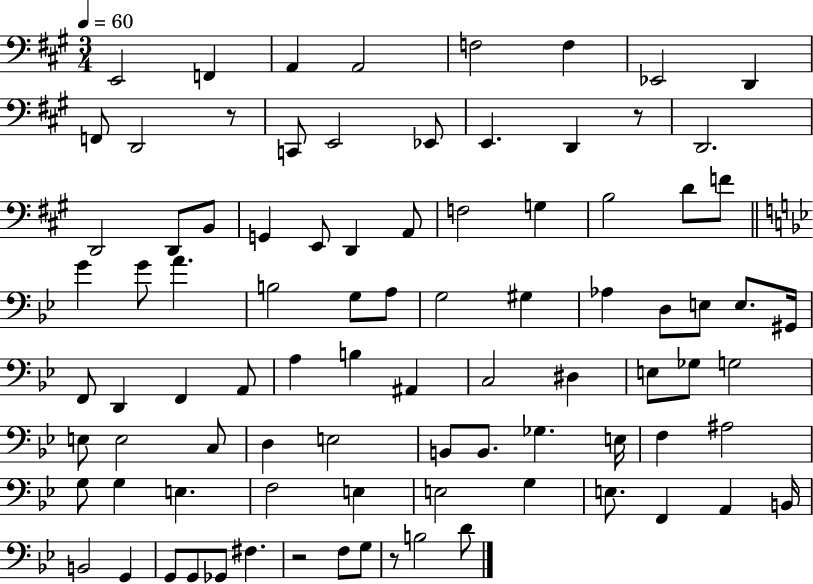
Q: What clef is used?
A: bass